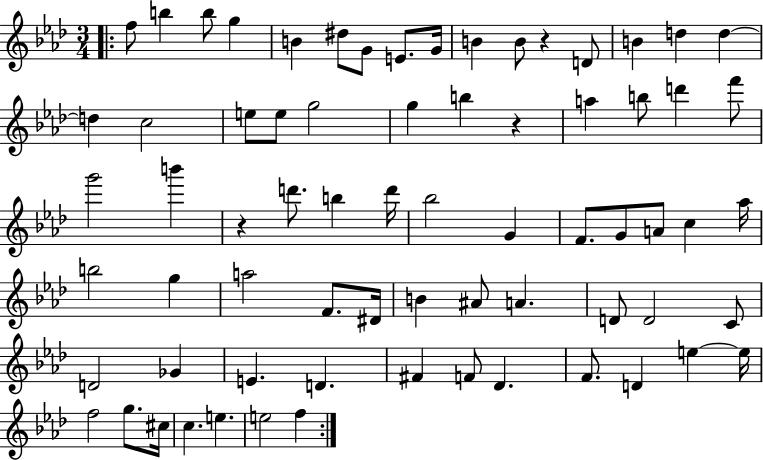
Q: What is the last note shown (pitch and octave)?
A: F5